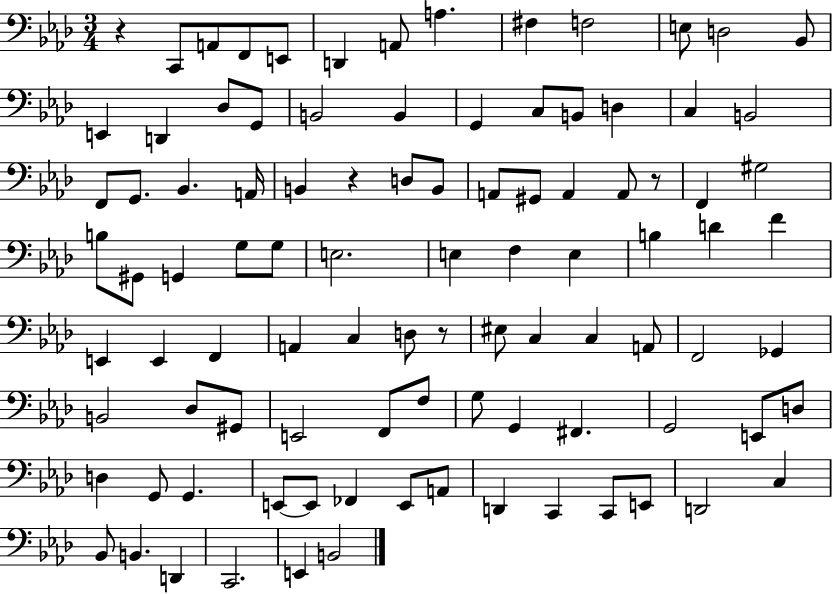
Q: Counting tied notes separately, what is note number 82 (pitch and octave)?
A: D2